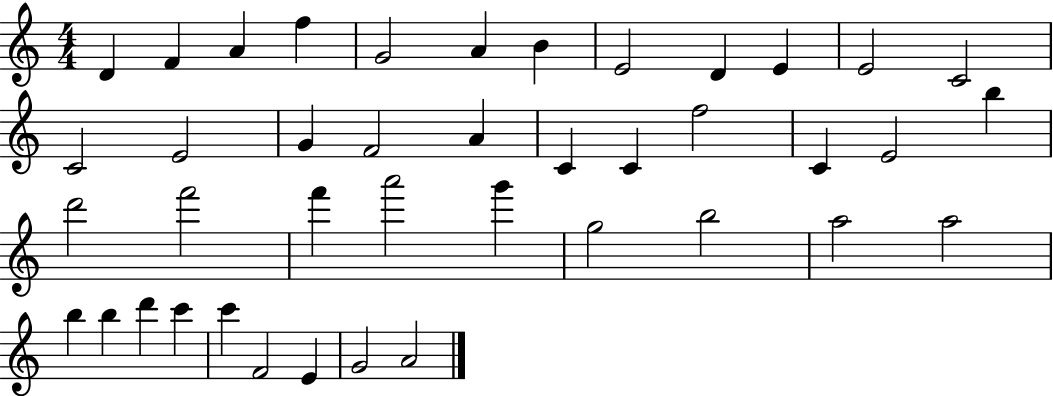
D4/q F4/q A4/q F5/q G4/h A4/q B4/q E4/h D4/q E4/q E4/h C4/h C4/h E4/h G4/q F4/h A4/q C4/q C4/q F5/h C4/q E4/h B5/q D6/h F6/h F6/q A6/h G6/q G5/h B5/h A5/h A5/h B5/q B5/q D6/q C6/q C6/q F4/h E4/q G4/h A4/h